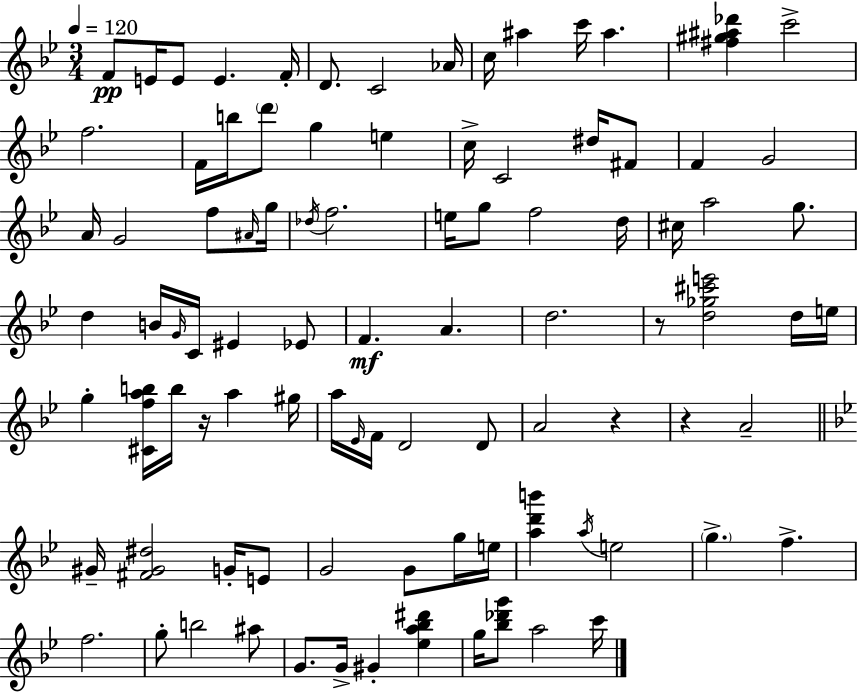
F4/e E4/s E4/e E4/q. F4/s D4/e. C4/h Ab4/s C5/s A#5/q C6/s A#5/q. [F#5,G#5,A#5,Db6]/q C6/h F5/h. F4/s B5/s D6/e G5/q E5/q C5/s C4/h D#5/s F#4/e F4/q G4/h A4/s G4/h F5/e {A#4/s} G5/s {Db5/s} F5/h. E5/s G5/e F5/h D5/s C#5/s A5/h G5/e. D5/q B4/s {G4/s} C4/s E#4/q Eb4/e F4/q. A4/q. D5/h. R/e [D5,Gb5,C#6,E6]/h D5/s E5/s G5/q [C#4,F5,A5,B5]/s B5/s R/s A5/q G#5/s A5/s {Eb4/s} F4/s D4/h D4/e A4/h R/q R/q A4/h G#4/s [F#4,G#4,D#5]/h G4/s E4/e G4/h G4/e G5/s E5/s [A5,D6,B6]/q {A5/s} E5/h G5/q. F5/q. F5/h. G5/e B5/h A#5/e G4/e. G4/s G#4/q [Eb5,A5,Bb5,D#6]/q G5/s [Bb5,Db6,G6]/e A5/h C6/s